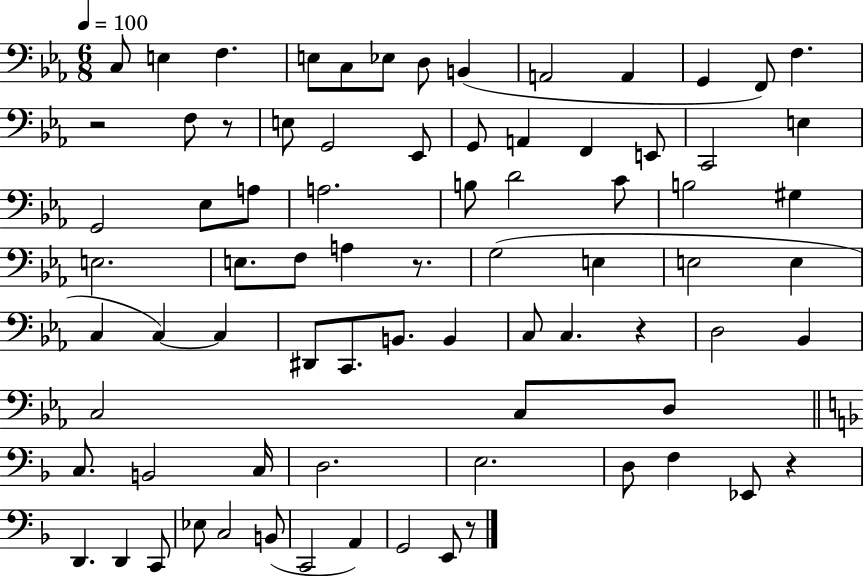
X:1
T:
M:6/8
L:1/8
Q:1/4=100
K:Eb clef=bass
C, =E,2 F,3 | =E, C, _E, D, (=B,,2 | =A,,4 =A,,2 | G,,2 F,,) F,3 |
z4 F, z | =E, G,,4 _E,, | G,, =A,,2 F,,2 =E,, | C,,4 =E,2 |
G,,4 E, =A, | =A,6 | =B, D4 C | =B,4 ^G,2 |
=E,6 | =E,3/2 F, =A,2 z3/2 | (G,4 =E,2 | =E,4 =E,2 |
C,2 C,2-) C,2 | ^D,, C,,3/2 =B,,3/2 =B,,2 | C, C,3 z2 | D,4 B,,2 |
C,4 C, D, ||
K:F clef=bass
C,3/2 =B,,4 C,/2 | D,6 | E,6 | D, F,2 _E,, z2 |
D,,3 D,,2 C,, | _E, C,4 (=B,, | C,,4 A,,2) | G,,4 E,, z |]